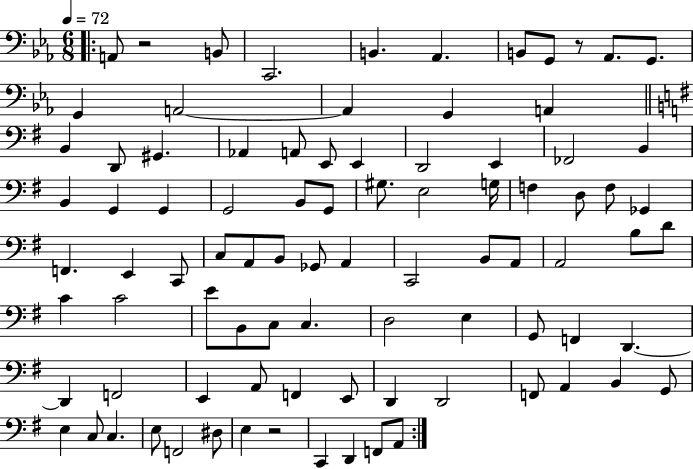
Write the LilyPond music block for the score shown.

{
  \clef bass
  \numericTimeSignature
  \time 6/8
  \key ees \major
  \tempo 4 = 72
  \repeat volta 2 { \bar ".|:" a,8 r2 b,8 | c,2. | b,4. aes,4. | b,8 g,8 r8 aes,8. g,8. | \break g,4 a,2~ | a,4 g,4 a,4 | \bar "||" \break \key g \major b,4 d,8 gis,4. | aes,4 a,8 e,8 e,4 | d,2 e,4 | fes,2 b,4 | \break b,4 g,4 g,4 | g,2 b,8 g,8 | gis8. e2 g16 | f4 d8 f8 ges,4 | \break f,4. e,4 c,8 | c8 a,8 b,8 ges,8 a,4 | c,2 b,8 a,8 | a,2 b8 d'8 | \break c'4 c'2 | e'8 b,8 c8 c4. | d2 e4 | g,8 f,4 d,4.~ | \break d,4 f,2 | e,4 a,8 f,4 e,8 | d,4 d,2 | f,8 a,4 b,4 g,8 | \break e4 c8 c4. | e8 f,2 dis8 | e4 r2 | c,4 d,4 f,8 a,8 | \break }
}